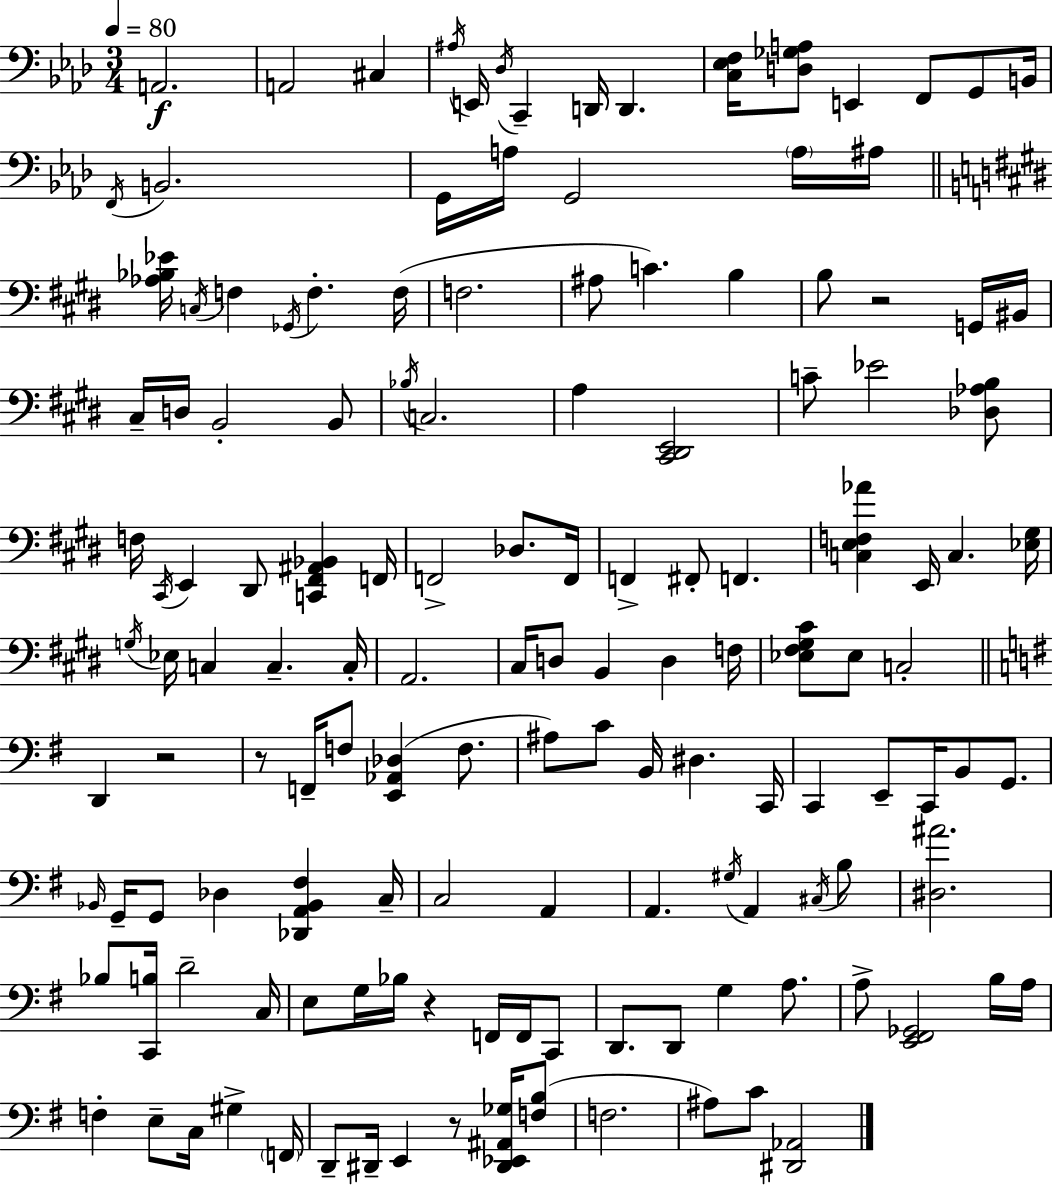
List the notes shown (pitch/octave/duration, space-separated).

A2/h. A2/h C#3/q {A#3/s} E2/s {Db3/s} C2/q D2/s D2/q. [C3,Eb3,F3]/s [D3,Gb3,A3]/e E2/q F2/e G2/e B2/s {F2/s} B2/h. G2/s A3/s G2/h A3/s A#3/s [Ab3,Bb3,Eb4]/s {C3/s} F3/q {Gb2/s} F3/q. F3/s F3/h. A#3/e C4/q. B3/q B3/e R/h G2/s B#2/s C#3/s D3/s B2/h B2/e {Bb3/s} C3/h. A3/q [C#2,D#2,E2]/h C4/e Eb4/h [Db3,Ab3,B3]/e F3/s {C#2/s} E2/q D#2/e [C2,F#2,A#2,Bb2]/q F2/s F2/h Db3/e. F2/s F2/q F#2/e F2/q. [C3,E3,F3,Ab4]/q E2/s C3/q. [Eb3,G#3]/s {G3/s} Eb3/s C3/q C3/q. C3/s A2/h. C#3/s D3/e B2/q D3/q F3/s [Eb3,F#3,G#3,C#4]/e Eb3/e C3/h D2/q R/h R/e F2/s F3/e [E2,Ab2,Db3]/q F3/e. A#3/e C4/e B2/s D#3/q. C2/s C2/q E2/e C2/s B2/e G2/e. {Bb2/s} G2/s G2/e Db3/q [Db2,A2,Bb2,F#3]/q C3/s C3/h A2/q A2/q. {G#3/s} A2/q {C#3/s} B3/e [D#3,A#4]/h. Bb3/e [C2,B3]/s D4/h C3/s E3/e G3/s Bb3/s R/q F2/s F2/s C2/e D2/e. D2/e G3/q A3/e. A3/e [E2,F#2,Gb2]/h B3/s A3/s F3/q E3/e C3/s G#3/q F2/s D2/e D#2/s E2/q R/e [D#2,Eb2,A#2,Gb3]/s [F3,B3]/e F3/h. A#3/e C4/e [D#2,Ab2]/h